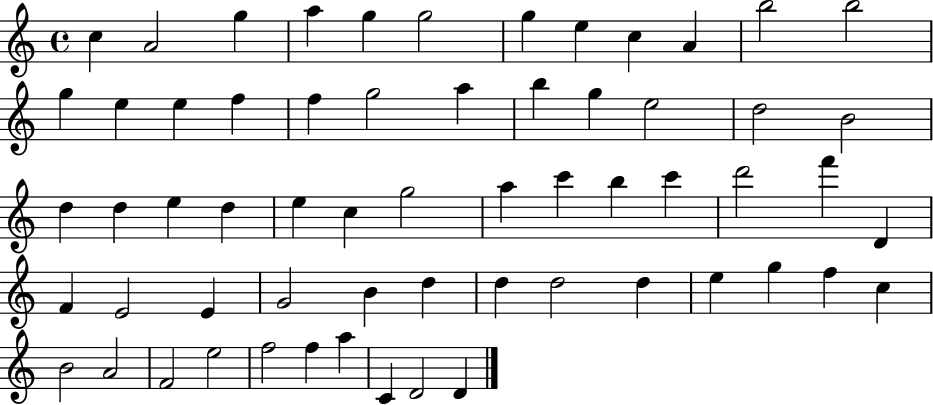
C5/q A4/h G5/q A5/q G5/q G5/h G5/q E5/q C5/q A4/q B5/h B5/h G5/q E5/q E5/q F5/q F5/q G5/h A5/q B5/q G5/q E5/h D5/h B4/h D5/q D5/q E5/q D5/q E5/q C5/q G5/h A5/q C6/q B5/q C6/q D6/h F6/q D4/q F4/q E4/h E4/q G4/h B4/q D5/q D5/q D5/h D5/q E5/q G5/q F5/q C5/q B4/h A4/h F4/h E5/h F5/h F5/q A5/q C4/q D4/h D4/q